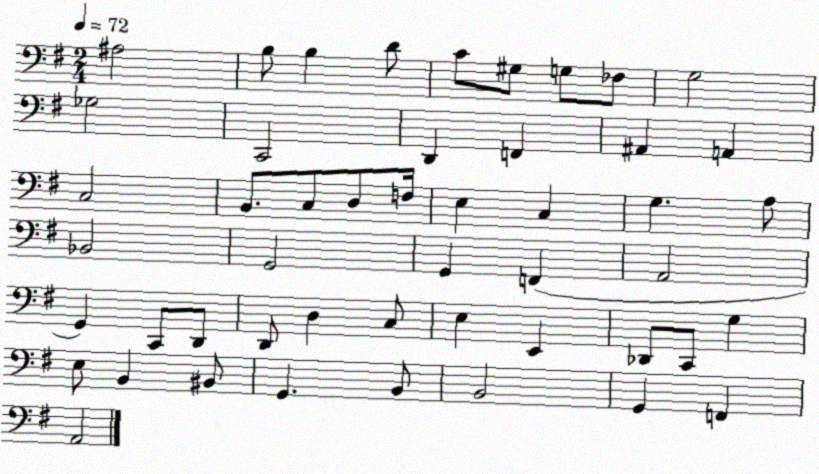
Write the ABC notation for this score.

X:1
T:
M:2/4
L:1/8
Q:1/4=72
K:G clef=bass
^A,4 | B, B,2 D | C ^G, =G, _F, | G,4 |
_G,4 | C,,4 | D,,2 =F,,2 | ^A,,2 =A,,2 |
C,4 | B,,3/2 C, D, =F,/2 | E,2 C,2 | G,3 A, |
_B,,4 | G,,4 | G,,2 (=F,,2 | A,,4 |
G,,2) C,, D,, | D,, D,2 C, | E,2 E,,2 | _D,, C,, G,2 |
E, B,,2 ^B,, | G,,3 B,, | B,,4 | G,,2 =F,,2 |
A,,4 |]